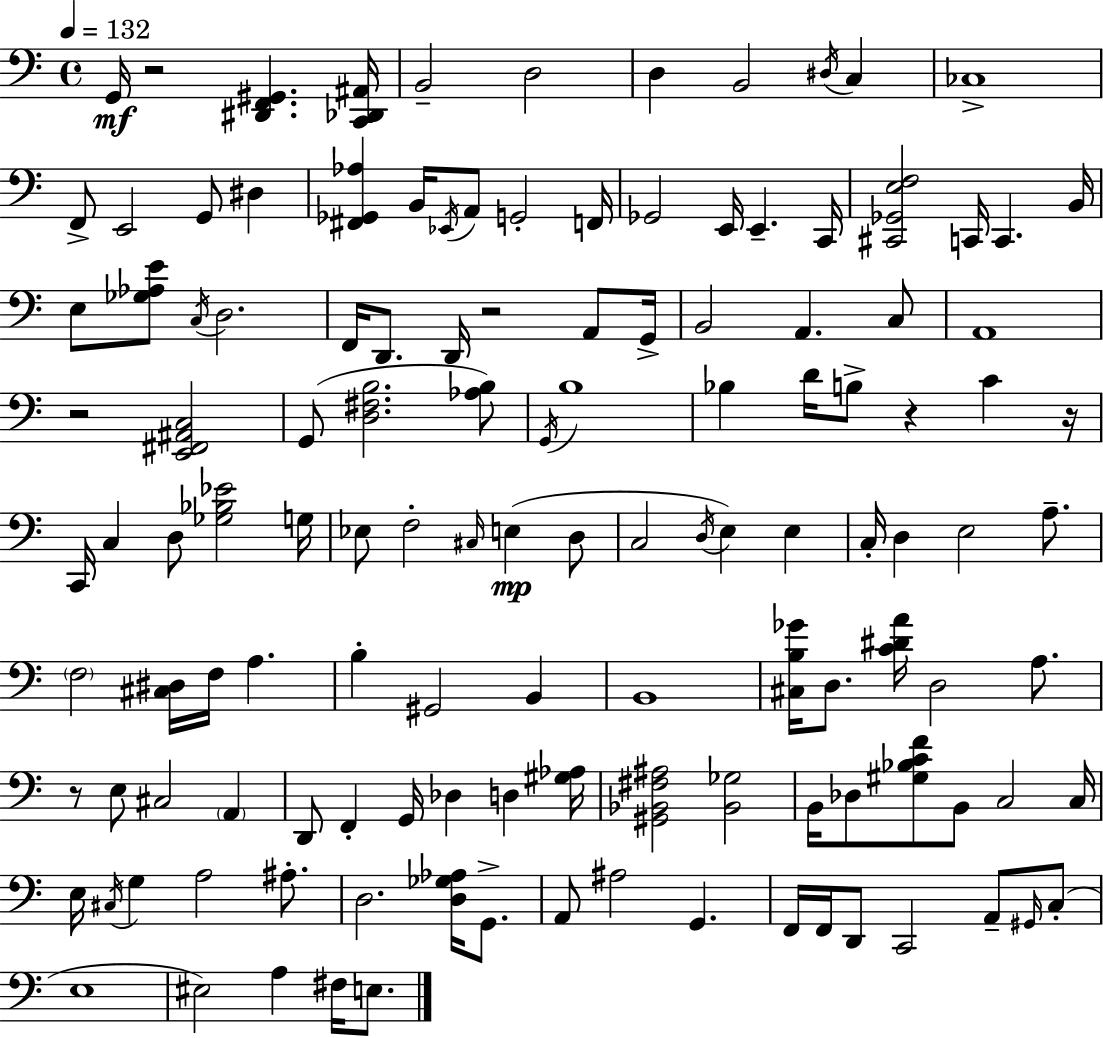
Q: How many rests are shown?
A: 6